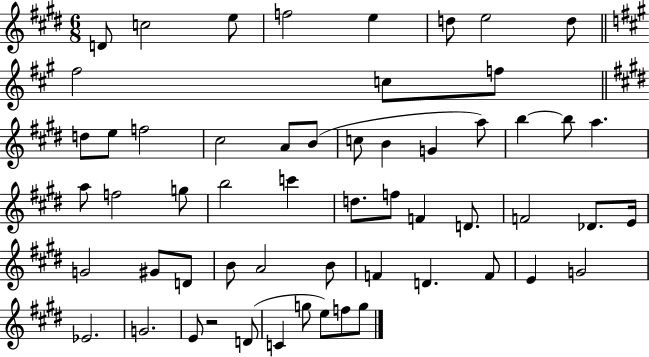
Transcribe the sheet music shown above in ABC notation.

X:1
T:
M:6/8
L:1/8
K:E
=D =c4 e | =f4 e2 | =d e4 =d ||
K:A
f4 =c =f ||
K:E
=d e =f4 | c4 A (B | =c B2 =G2 a) | b2- b a3 |
a =f4 =g | b4 =c'2 | =d3/2 =f =F2 =D3/2 | =F4 _D3/2 E/2 |
=G4 ^G =D | B A4 B | =F2 =D3 =F | E2 =G4 |
_E6 | =G6 | E z4 (=D | =C2 =g e) =f =g |]